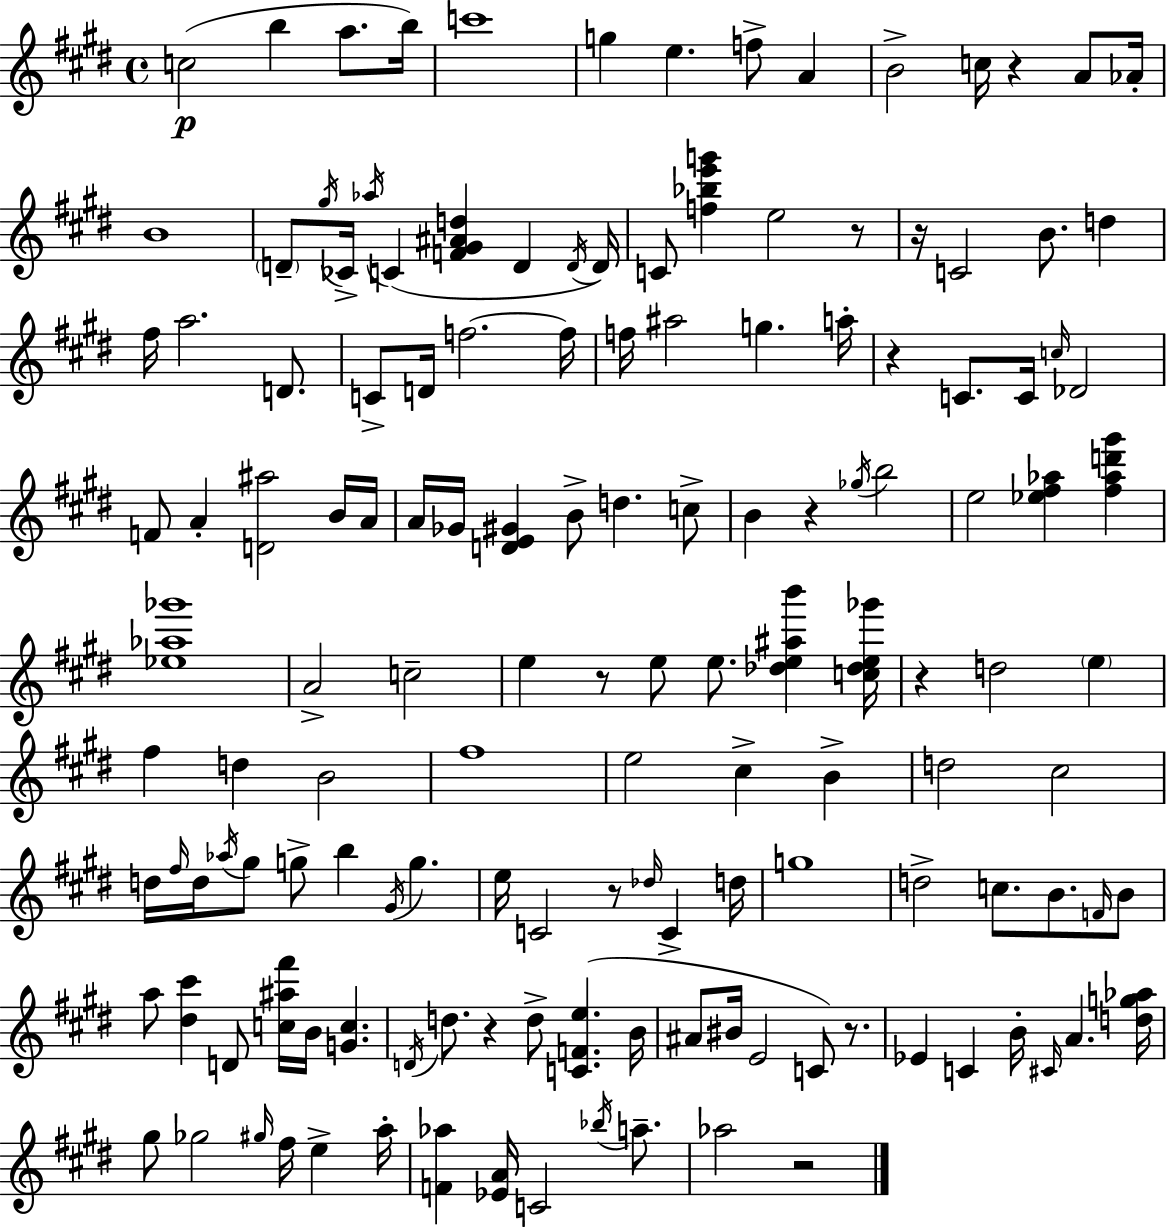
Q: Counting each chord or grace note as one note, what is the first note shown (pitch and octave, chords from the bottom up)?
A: C5